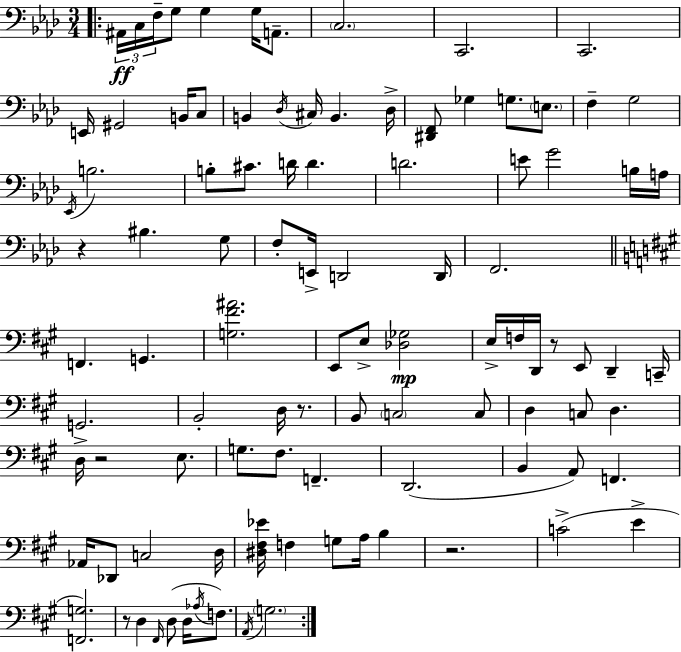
{
  \clef bass
  \numericTimeSignature
  \time 3/4
  \key aes \major
  \repeat volta 2 { \bar ".|:" \tuplet 3/2 { ais,16\ff c16 f16-- } g8 g4 g16 a,8.-- | \parenthesize c2. | c,2. | c,2. | \break e,16 gis,2 b,16 c8 | b,4 \acciaccatura { des16 } cis16 b,4. des16-> | <dis, f,>8 ges4 g8. \parenthesize e8. | f4-- g2 | \break \acciaccatura { ees,16 } b2. | b8-. cis'8. d'16 d'4. | d'2. | e'8 g'2 b16 a16 | \break r4 bis4. g8 | f8-. e,16-> d,2 d,16 | f,2. | \bar "||" \break \key a \major f,4. g,4. | <g fis' ais'>2. | e,8 e8-> <des ges>2\mp | e16-> f16 d,16 r8 e,8 d,4-- c,16-- | \break g,2. | b,2-. d16 r8. | b,8 \parenthesize c2 c8 | d4 c8 d4. | \break d16-> r2 e8. | g8. fis8. f,4.-- | d,2.( | b,4 a,8) f,4. | \break aes,16 des,8 c2 d16 | <dis fis ees'>16 f4 g8 a16 b4 | r2. | c'2->( e'4-> | \break <f, g>2.) | r8 d4 \grace { fis,16 }( d8 d16 \acciaccatura { aes16 }) f8. | \acciaccatura { a,16 } \parenthesize g2. | }
}